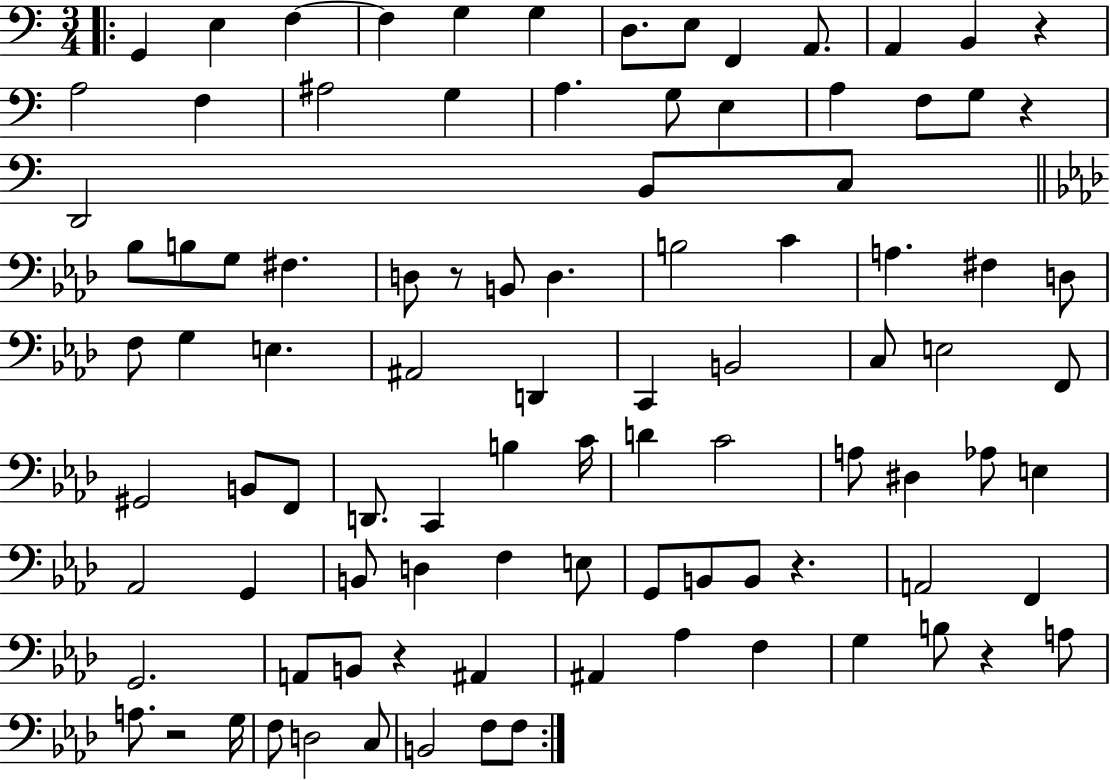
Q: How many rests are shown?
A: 7